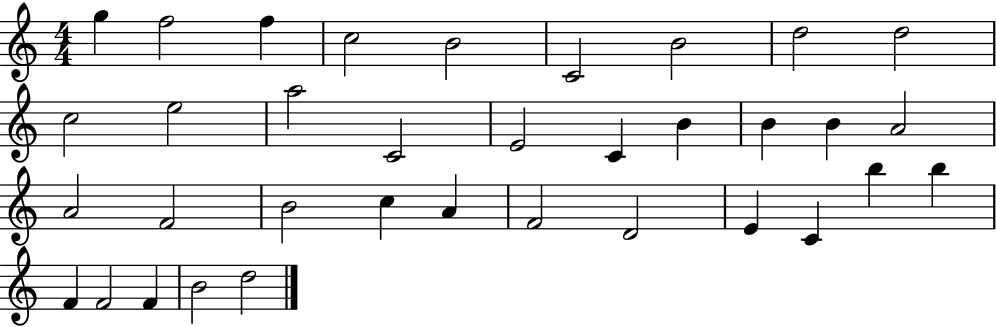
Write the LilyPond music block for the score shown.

{
  \clef treble
  \numericTimeSignature
  \time 4/4
  \key c \major
  g''4 f''2 f''4 | c''2 b'2 | c'2 b'2 | d''2 d''2 | \break c''2 e''2 | a''2 c'2 | e'2 c'4 b'4 | b'4 b'4 a'2 | \break a'2 f'2 | b'2 c''4 a'4 | f'2 d'2 | e'4 c'4 b''4 b''4 | \break f'4 f'2 f'4 | b'2 d''2 | \bar "|."
}